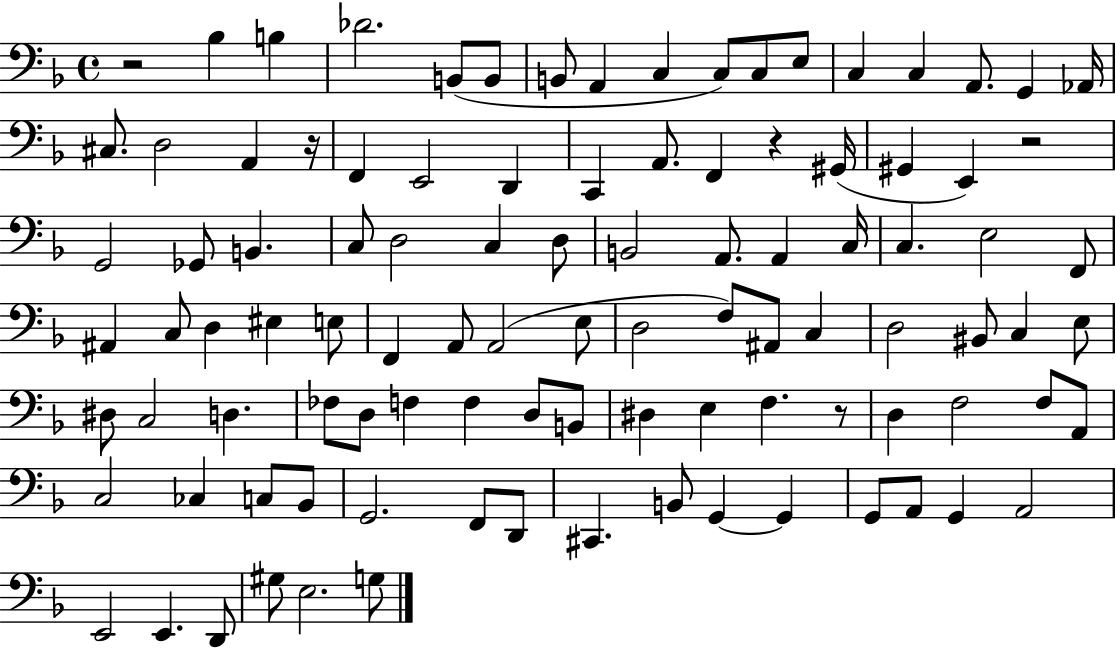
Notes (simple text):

R/h Bb3/q B3/q Db4/h. B2/e B2/e B2/e A2/q C3/q C3/e C3/e E3/e C3/q C3/q A2/e. G2/q Ab2/s C#3/e. D3/h A2/q R/s F2/q E2/h D2/q C2/q A2/e. F2/q R/q G#2/s G#2/q E2/q R/h G2/h Gb2/e B2/q. C3/e D3/h C3/q D3/e B2/h A2/e. A2/q C3/s C3/q. E3/h F2/e A#2/q C3/e D3/q E#3/q E3/e F2/q A2/e A2/h E3/e D3/h F3/e A#2/e C3/q D3/h B#2/e C3/q E3/e D#3/e C3/h D3/q. Fb3/e D3/e F3/q F3/q D3/e B2/e D#3/q E3/q F3/q. R/e D3/q F3/h F3/e A2/e C3/h Cb3/q C3/e Bb2/e G2/h. F2/e D2/e C#2/q. B2/e G2/q G2/q G2/e A2/e G2/q A2/h E2/h E2/q. D2/e G#3/e E3/h. G3/e